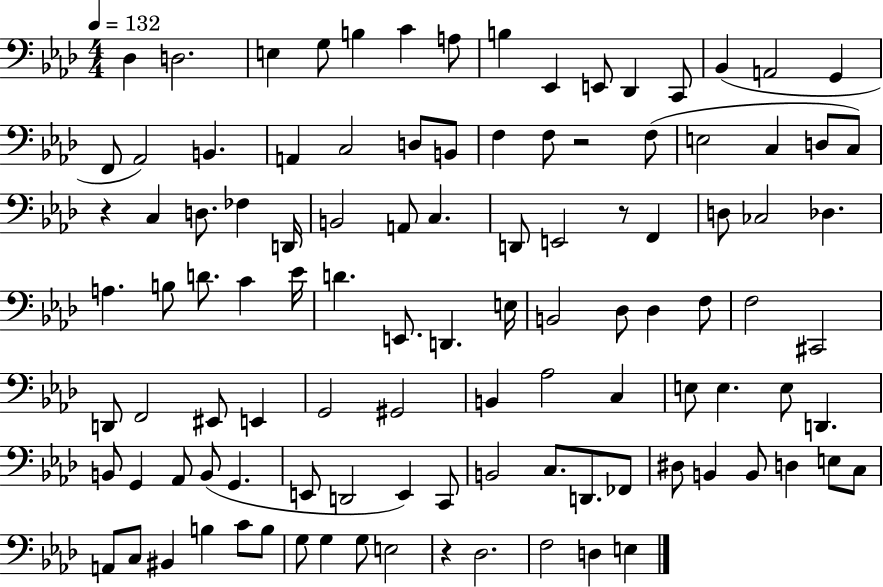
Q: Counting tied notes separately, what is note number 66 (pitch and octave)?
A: C3